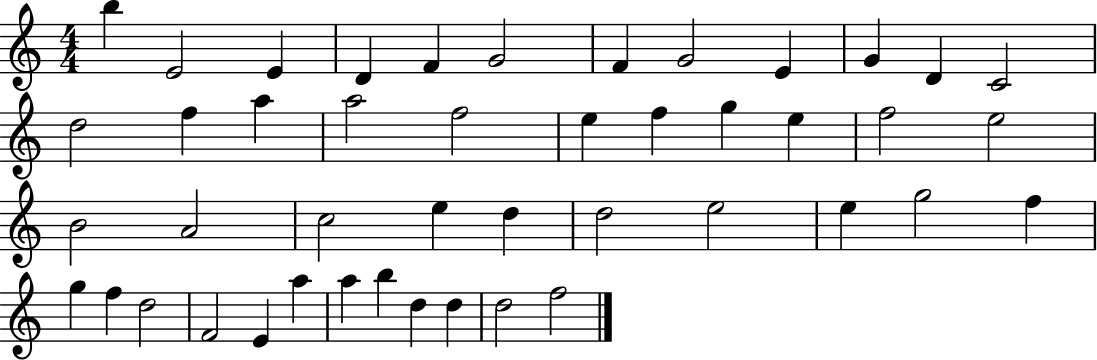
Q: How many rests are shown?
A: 0